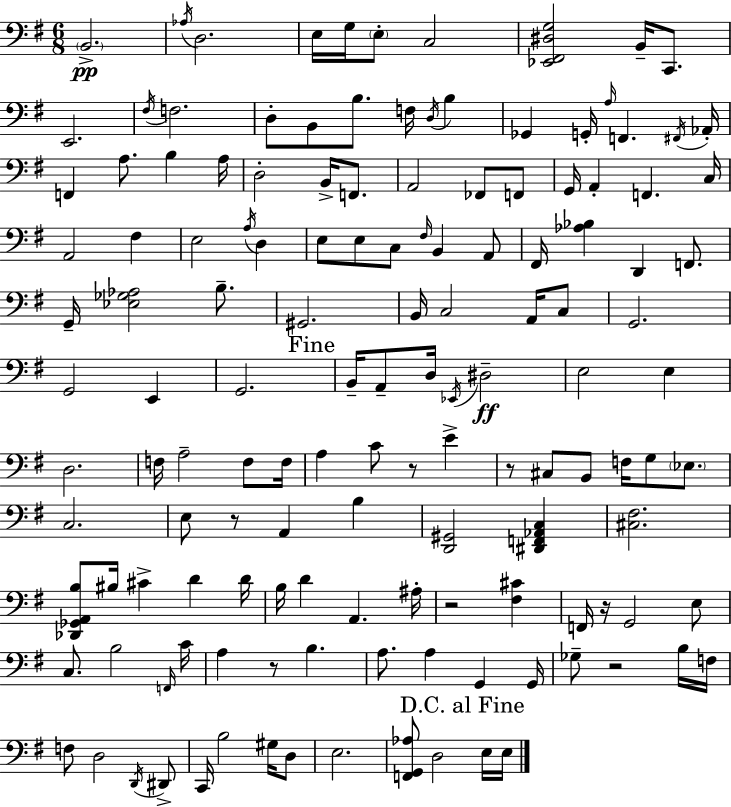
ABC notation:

X:1
T:
M:6/8
L:1/8
K:G clef=bass
!pp!!accent!B,,6 | {/_A,/2} D,6 | E,/2 G,/2 .E, C,4 | [_E,,F,,^D,G,]4 !tenuto!B,,/2 C,,3/2 |
E,,6 | {/F,/2} =F,6 | .D, B,, B,3/2 =F,/2 {/D,/2} B,2 | _G,,2 .=G,,/2 {A,/2} =F,,3 {/^F,,/2} ._A,,/2 |
=F,,2 A,3/2 B,2 A,/2 | .D,4 !accent!B,,/2 =F,,3/2 | A,,4 _F,, =F,, | G,,/2 .A,,2 =F,,3 C,/2 |
A,,4 F,2 | E,4 {/A,/2} D,2 | E, E, C, {F,/2} B,,2 A,, | F,,/2 [_A,_B,]2 D,,2 =F,,3/2 |
!tenuto!G,,/2 [_E,_G,_A,]4 !tenuto!B,3/2 | ^G,,6 | B,,/2 C,4 A,,/2 C, | G,,6 |
G,,4 E,,2 | G,,6 "^Fine"| !tenuto!B,,/2 !tenuto!A,, D,/2 {/_E,,/2} !ff!!tenuto!^D,4 | E,4 E,2 |
D,6 | =F,/2 !tenuto!A,4 =F, =F,/2 | A,2 C z !accent!E2 | z ^C, B,, =F,/2 G, _E,3/2 |
C,6 | E, z A,,2 B,2 | [D,,^G,,]4 [^D,,=F,,_A,,C,]2 | [^C,F,]6 |
[_D,,_G,,A,,B,] ^B,/2 !accent!^C2 =D2 =D/2 | B,/2 D2 A,,3 .^A,/2 | z4 [F,^C]2 | =F,,/2 z/2 G,,4 E, |
C,3/2 B,4 {=F,,/2} C/2 | A,2 z B,3 | A,3/2 A,2 G,,2 G,,/2 | !tenuto!_G, z4 B,/2 =F,/2 |
=F, D,4 {/D,,/2} !accent!^D,, | C,,/2 B,4 ^G,/2 D, | E,6 | [=F,,G,,_A,] D,4 E,/2 E,/2 "^D.C. al Fine"|]